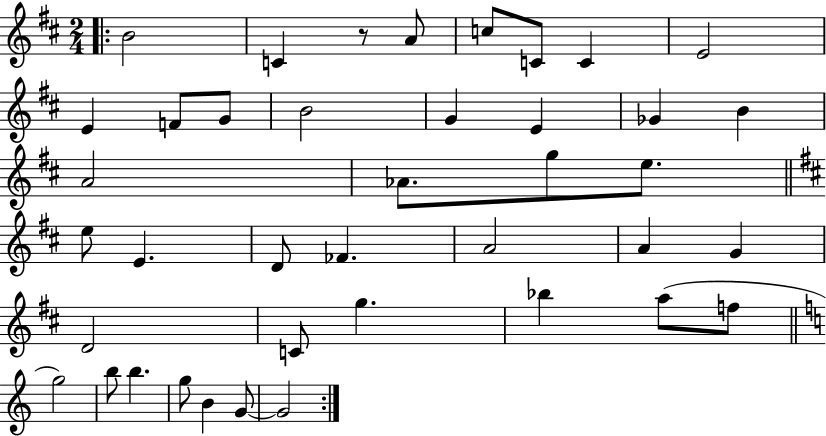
{
  \clef treble
  \numericTimeSignature
  \time 2/4
  \key d \major
  \repeat volta 2 { \bar ".|:" b'2 | c'4 r8 a'8 | c''8 c'8 c'4 | e'2 | \break e'4 f'8 g'8 | b'2 | g'4 e'4 | ges'4 b'4 | \break a'2 | aes'8. g''8 e''8. | \bar "||" \break \key d \major e''8 e'4. | d'8 fes'4. | a'2 | a'4 g'4 | \break d'2 | c'8 g''4. | bes''4 a''8( f''8 | \bar "||" \break \key a \minor g''2) | b''8 b''4. | g''8 b'4 g'8~ | g'2 | \break }
}